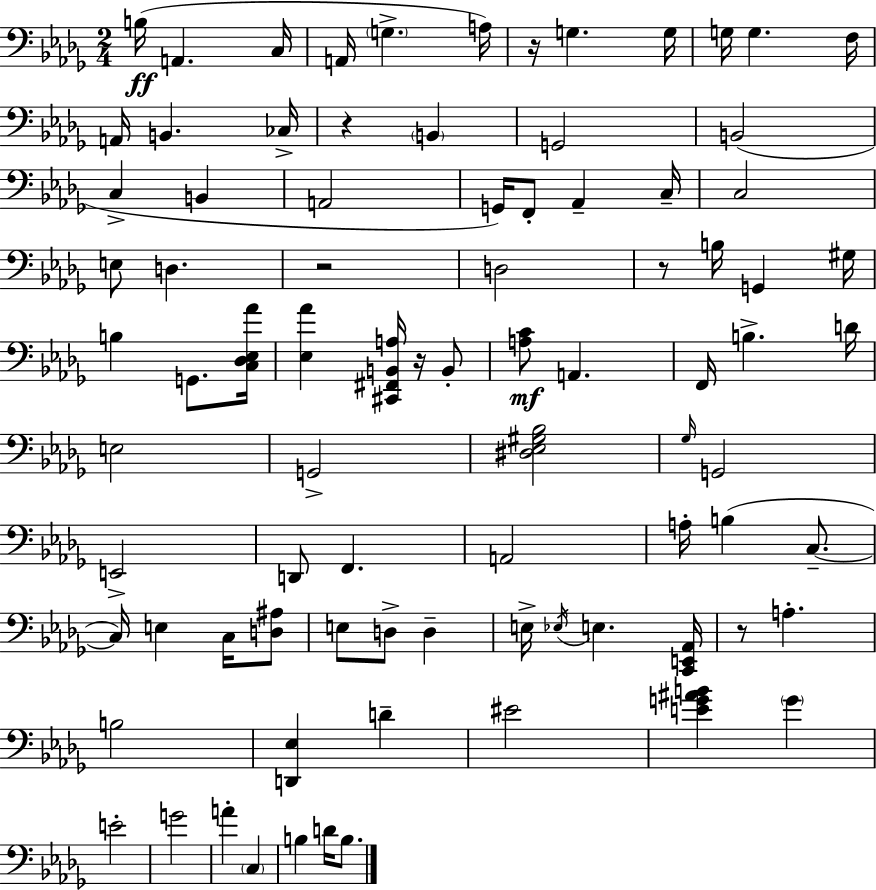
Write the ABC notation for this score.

X:1
T:
M:2/4
L:1/8
K:Bbm clef=bass
(!ff!=B,/2 =A,,3 C,/2 | =A,,/2 !accent!=G,3 =A,/2) | z/2 =G,3 =G,/2 | =G,/2 =G,3 F,/2 |
=A,,/2 =B,,3 !accent!_C,/2 | z2 =B,,2 | =G,,4 | (=B,,4 |
!accent!C,2 =B,,2 | =A,,4 | =G,,/2) .F,, !tenuto!A,,2 !tenuto!C,/2 | C,4 |
=E, =D,3 | z4 | =D,4 | z =B,/2 =G,,2 ^G,/2 |
=B,2 =G,,3/2 [C,D,E,A]/2 | [E,A]2 [^C,,^F,,=B,,=A,]/2 z/2 .=B,, | !mf![=A,C] =A,,3 | F,,/2 !accent!=B,3 =D/2 |
=E,4 | !accent!=G,,4 | [^D,E,^G,B,]4 | {G,/2} =G,,4 |
!accent!=E,,4 | =D,, F,,3 | =A,,4 | .=A,/2 (=B,2 !tenuto!C,3/2- |
C,/2) =E,2 C,/2 [=D,^A,] | =E, !accent!=D, !tenuto!=D,2 | !accent!=E,/2 {/_E,/2} =E,3 [C,,=E,,A,,]/2 | z .=A,3 |
=B,4 | [=D,,E,]2 !tenuto!=D2 | ^E4 | [=E=G^A=B]2 =G2 |
.=E4 | =G4 | .=A2 C,2 | =B,2 =D/2 =B,3/2 |]